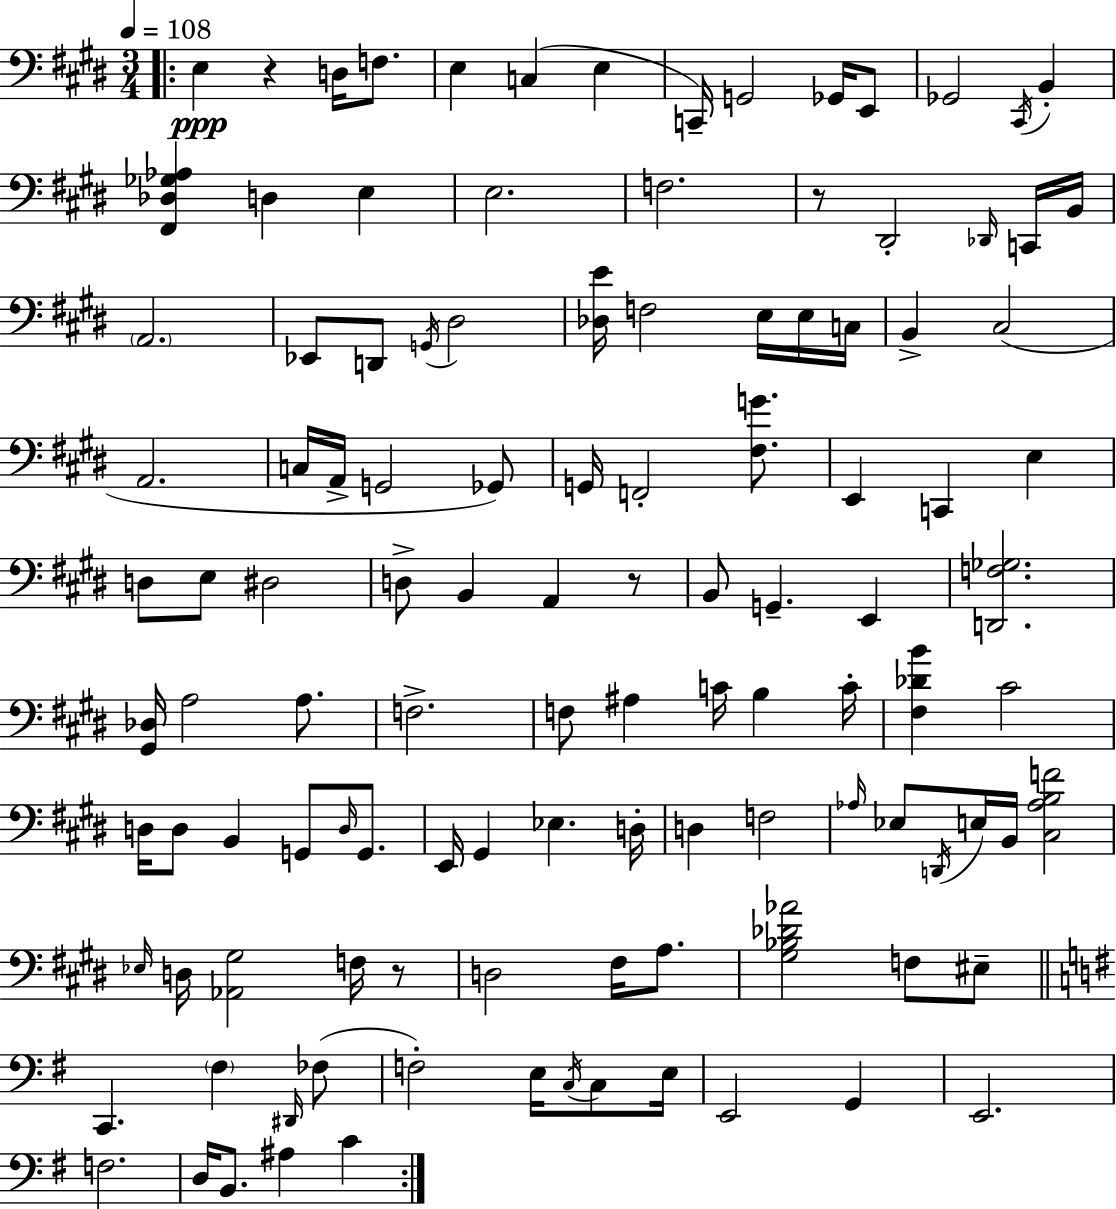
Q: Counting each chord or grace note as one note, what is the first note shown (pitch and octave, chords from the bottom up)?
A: E3